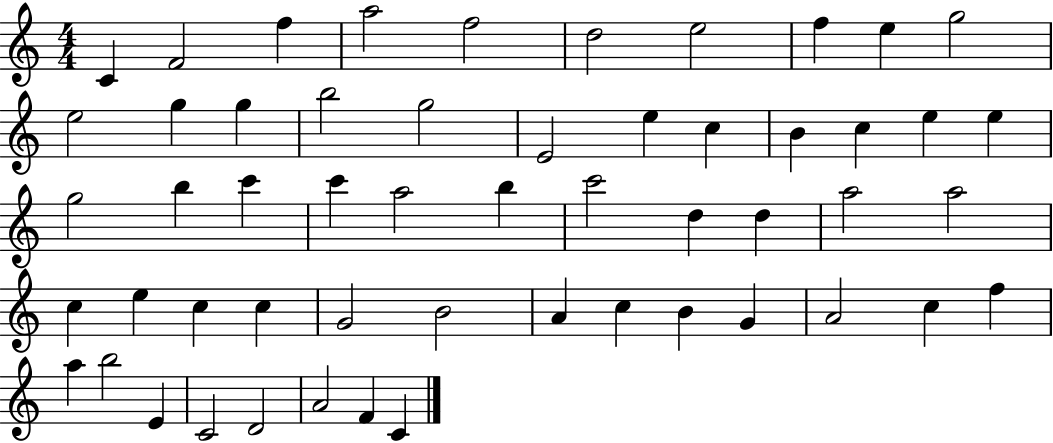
{
  \clef treble
  \numericTimeSignature
  \time 4/4
  \key c \major
  c'4 f'2 f''4 | a''2 f''2 | d''2 e''2 | f''4 e''4 g''2 | \break e''2 g''4 g''4 | b''2 g''2 | e'2 e''4 c''4 | b'4 c''4 e''4 e''4 | \break g''2 b''4 c'''4 | c'''4 a''2 b''4 | c'''2 d''4 d''4 | a''2 a''2 | \break c''4 e''4 c''4 c''4 | g'2 b'2 | a'4 c''4 b'4 g'4 | a'2 c''4 f''4 | \break a''4 b''2 e'4 | c'2 d'2 | a'2 f'4 c'4 | \bar "|."
}